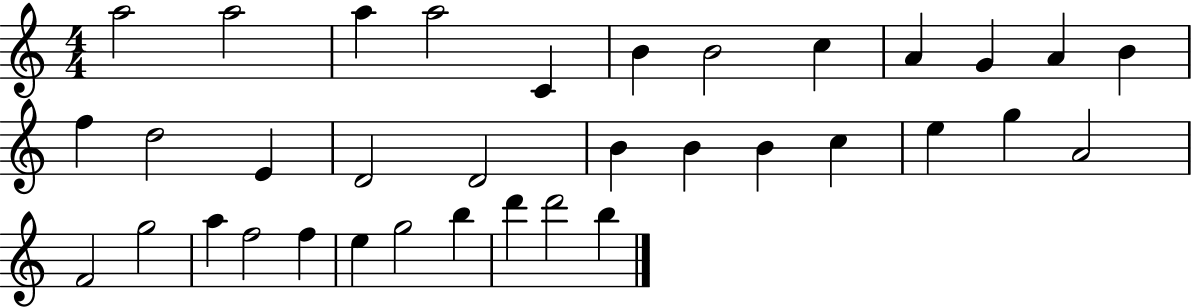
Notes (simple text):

A5/h A5/h A5/q A5/h C4/q B4/q B4/h C5/q A4/q G4/q A4/q B4/q F5/q D5/h E4/q D4/h D4/h B4/q B4/q B4/q C5/q E5/q G5/q A4/h F4/h G5/h A5/q F5/h F5/q E5/q G5/h B5/q D6/q D6/h B5/q